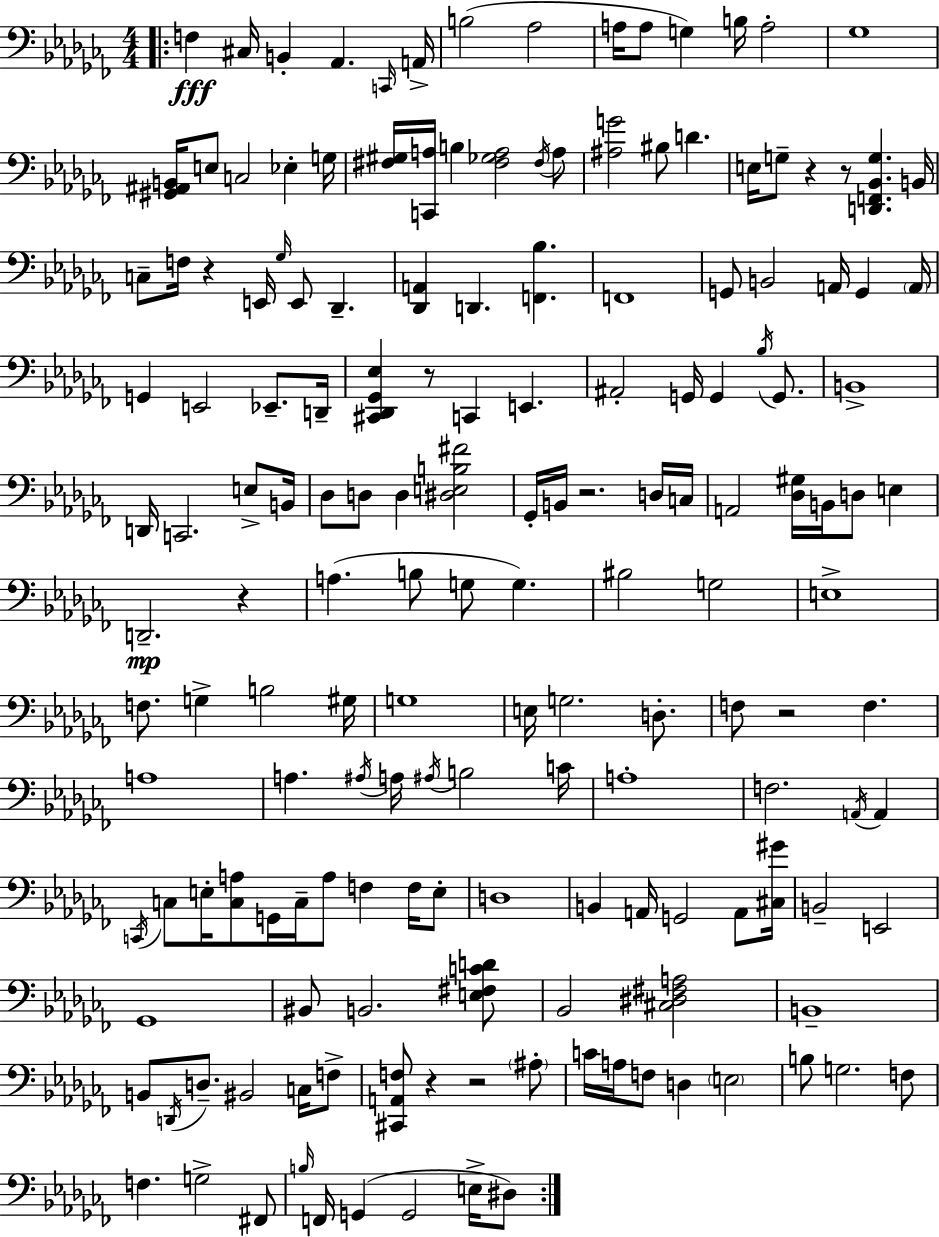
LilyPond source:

{
  \clef bass
  \numericTimeSignature
  \time 4/4
  \key aes \minor
  \repeat volta 2 { \bar ".|:" f4\fff cis16 b,4-. aes,4. \grace { c,16 } a,16-> | b2( aes2 | a16 a8 g4) b16 a2-. | ges1 | \break <gis, ais, b,>16 e8 c2 ees4-. g16 | <fis gis>16 <c, a>16 b4 <fis ges a>2 \acciaccatura { fis16 } a8 | <ais g'>2 bis8 d'4. | e16 g8-- r4 r8 <d, f, bes, g>4. b,16 | \break c8-- f16 r4 e,16 \grace { ges16 } e,8 des,4.-- | <des, a,>4 d,4. <f, bes>4. | f,1 | g,8 b,2 a,16 g,4 \parenthesize a,16 | \break g,4 e,2 ees,8.-- d,16-- | <cis, des, ges, ees>4 r8 c,4 e,4. | ais,2-. g,16 g,4 \acciaccatura { bes16 } g,8. | b,1-> | \break d,16 c,2. e8-> b,16 | des8 d8 d4 <dis e b fis'>2 | ges,16-. b,16 r2. d16 c16 | a,2 <des gis>16 b,16 d8 e4 | \break d,2.--\mp r4 | a4.( b8 g8 g4.) | bis2 g2 | e1-> | \break f8. g4-> b2 gis16 | g1 | e16 g2. d8.-. | f8 r2 f4. | \break a1 | a4. \acciaccatura { ais16 } a16 \acciaccatura { ais16 } b2 c'16 | a1-. | f2. \acciaccatura { a,16 } a,4 | \break \acciaccatura { c,16 } c8 e16-. <c a>8 g,16 c16-- a8 f4 f16 e8-. | d1 | b,4 a,16 g,2 a,8 <cis gis'>16 | b,2-- e,2 | \break ges,1 | bis,8 b,2. <e fis c' d'>8 | bes,2 <cis dis fis a>2 | b,1-- | \break b,8 \acciaccatura { d,16 } d8.-- bis,2 c16 f8-> | <cis, a, f>8 r4 r2 \parenthesize ais8-. | c'16 a16 f8 d4 \parenthesize e2 | b8 g2. f8 | \break f4. g2-> fis,8 | \grace { b16 } f,16 g,4( g,2 e16-> dis8) | }
}